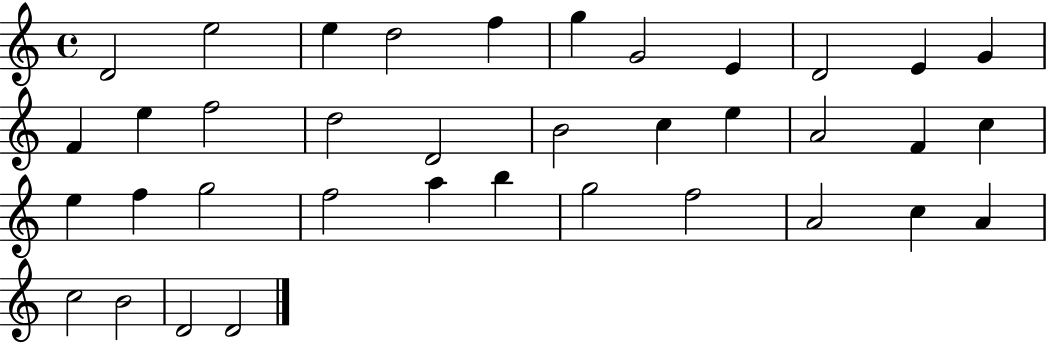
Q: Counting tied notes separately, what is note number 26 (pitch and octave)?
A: F5